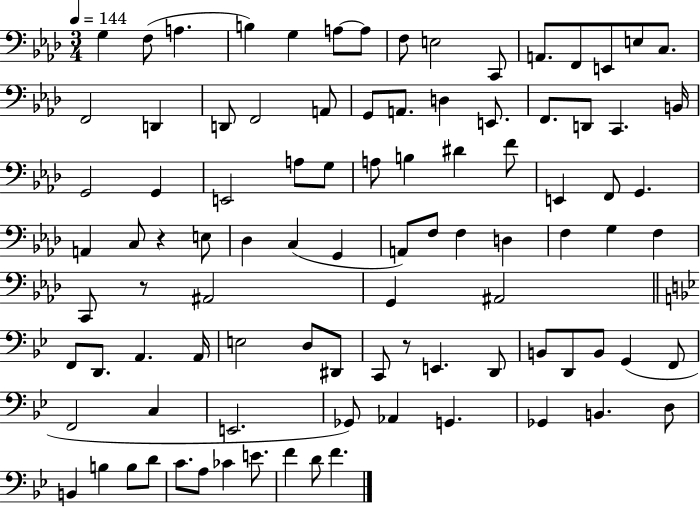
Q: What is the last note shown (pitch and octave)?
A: F4